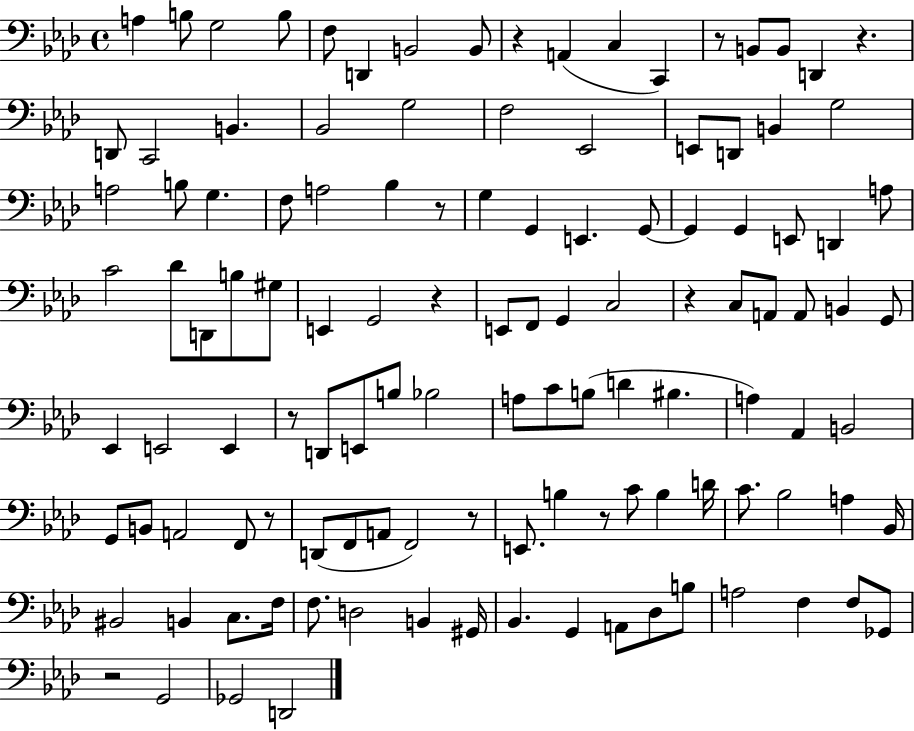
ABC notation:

X:1
T:
M:C
L:1/8
K:Ab clef=bass
=A,2 =B, G,4 =B, | F, =D,,2 =B,,4 =B,, | z2 (=A,,2 C,2 C,,2) | z =B,, =B,, =D,,2 z3 |
=D,, C,,4 =B,,3 | B,,4 G,4 | F,4 E,,4 | =E,, =D,, =B,,2 G,4 |
=A,4 =B, G,3 | F, =A,4 B,2 z | G,2 G,,2 =E,,3 G,,- | G,,2 G,,2 =E,, =D,,2 =A, |
C4 D =D,, =B, ^G, | =E,,2 G,,4 z2 | =E,, F,, G,,2 C,4 | z2 C, =A,, =A,, =B,,2 G,, |
E,,2 =E,,4 =E,,2 | z =D,, =E,, =B, _B,4 | =A, C (=B, =D2 ^B,3 | =A,2) _A,,2 =B,,4 |
G,, =B,, =A,,4 F,, z | (=D,, F,, =A,, F,,4) z | =E,,3/2 =B,2 z C =B,2 =D/2 | C3/2 B,4 =A,2 B,,/2 |
^B,,4 =B,,2 C,3/2 F,/2 | F,3/2 =D,4 =B,,2 ^G,,/2 | B,,3 G,,2 =A,, D, =B, | =A,4 F,2 F, _G,, |
z4 G,,4 | _G,,4 =D,,4 |]